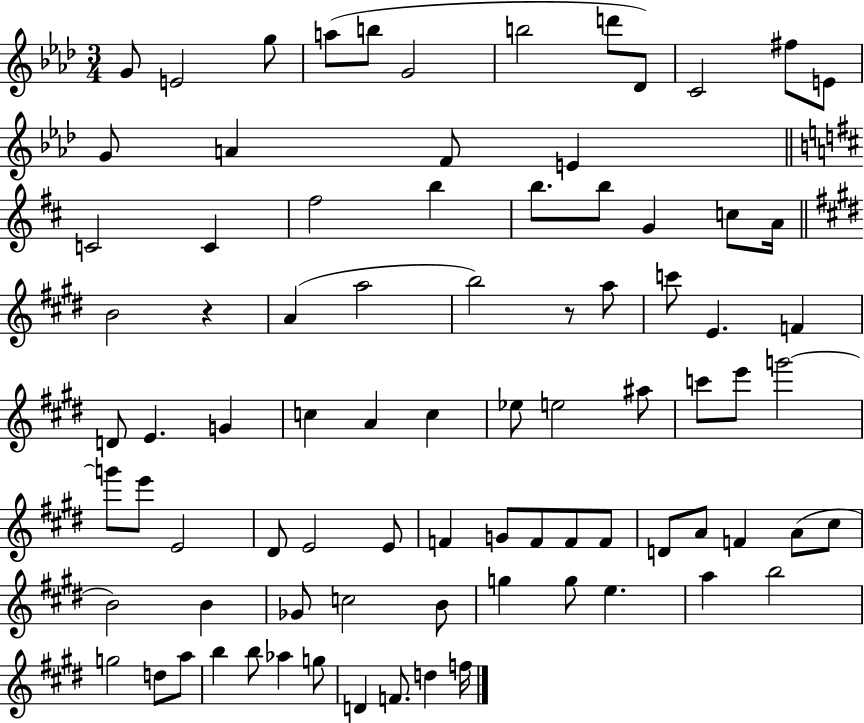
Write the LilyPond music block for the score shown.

{
  \clef treble
  \numericTimeSignature
  \time 3/4
  \key aes \major
  g'8 e'2 g''8 | a''8( b''8 g'2 | b''2 d'''8 des'8) | c'2 fis''8 e'8 | \break g'8 a'4 f'8 e'4 | \bar "||" \break \key b \minor c'2 c'4 | fis''2 b''4 | b''8. b''8 g'4 c''8 a'16 | \bar "||" \break \key e \major b'2 r4 | a'4( a''2 | b''2) r8 a''8 | c'''8 e'4. f'4 | \break d'8 e'4. g'4 | c''4 a'4 c''4 | ees''8 e''2 ais''8 | c'''8 e'''8 g'''2~ | \break g'''8 e'''8 e'2 | dis'8 e'2 e'8 | f'4 g'8 f'8 f'8 f'8 | d'8 a'8 f'4 a'8( cis''8 | \break b'2) b'4 | ges'8 c''2 b'8 | g''4 g''8 e''4. | a''4 b''2 | \break g''2 d''8 a''8 | b''4 b''8 aes''4 g''8 | d'4 f'8. d''4 f''16 | \bar "|."
}